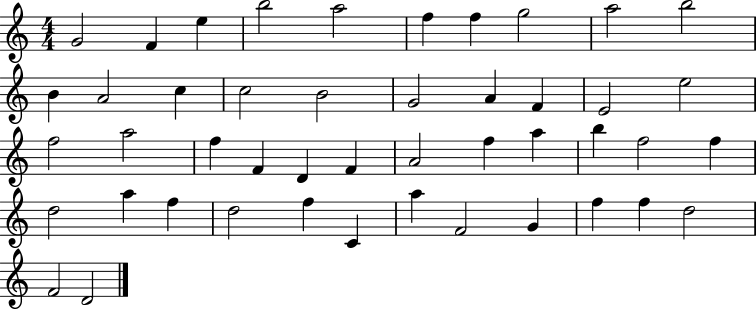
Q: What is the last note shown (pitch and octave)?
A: D4